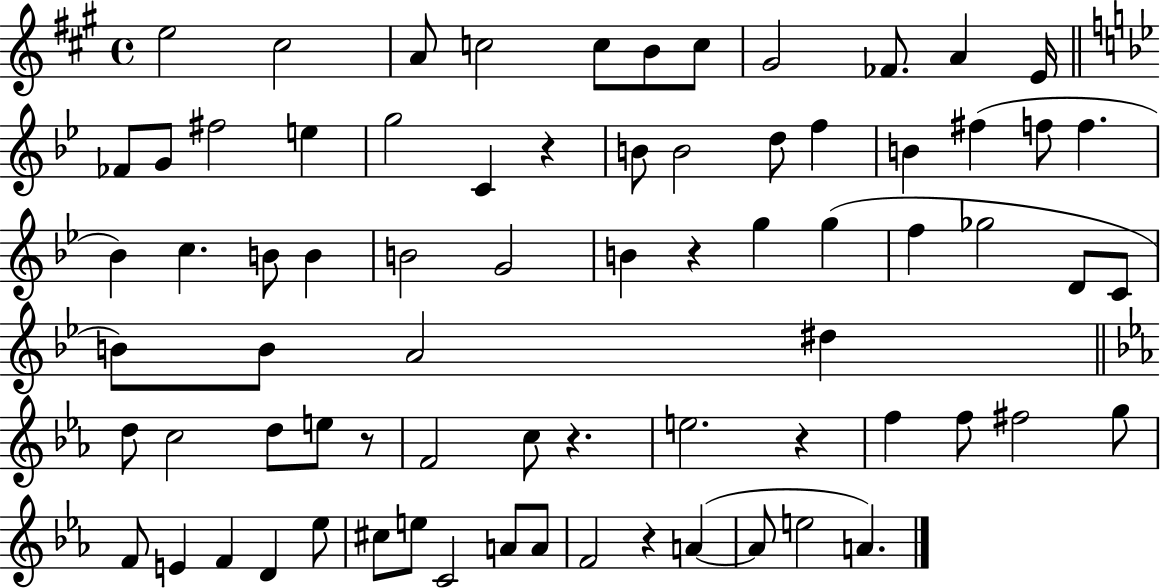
{
  \clef treble
  \time 4/4
  \defaultTimeSignature
  \key a \major
  e''2 cis''2 | a'8 c''2 c''8 b'8 c''8 | gis'2 fes'8. a'4 e'16 | \bar "||" \break \key g \minor fes'8 g'8 fis''2 e''4 | g''2 c'4 r4 | b'8 b'2 d''8 f''4 | b'4 fis''4( f''8 f''4. | \break bes'4) c''4. b'8 b'4 | b'2 g'2 | b'4 r4 g''4 g''4( | f''4 ges''2 d'8 c'8 | \break b'8) b'8 a'2 dis''4 | \bar "||" \break \key ees \major d''8 c''2 d''8 e''8 r8 | f'2 c''8 r4. | e''2. r4 | f''4 f''8 fis''2 g''8 | \break f'8 e'4 f'4 d'4 ees''8 | cis''8 e''8 c'2 a'8 a'8 | f'2 r4 a'4~( | a'8 e''2 a'4.) | \break \bar "|."
}